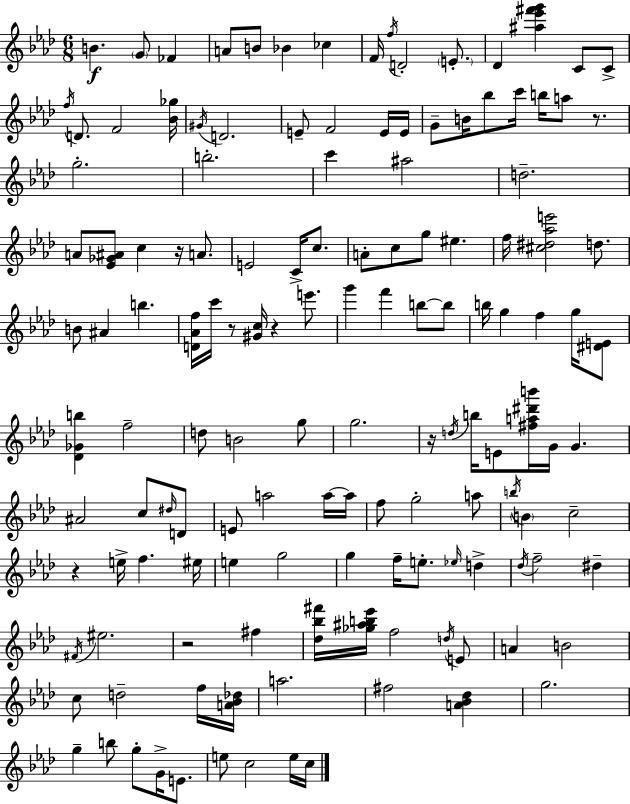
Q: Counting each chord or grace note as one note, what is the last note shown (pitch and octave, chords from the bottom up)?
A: C5